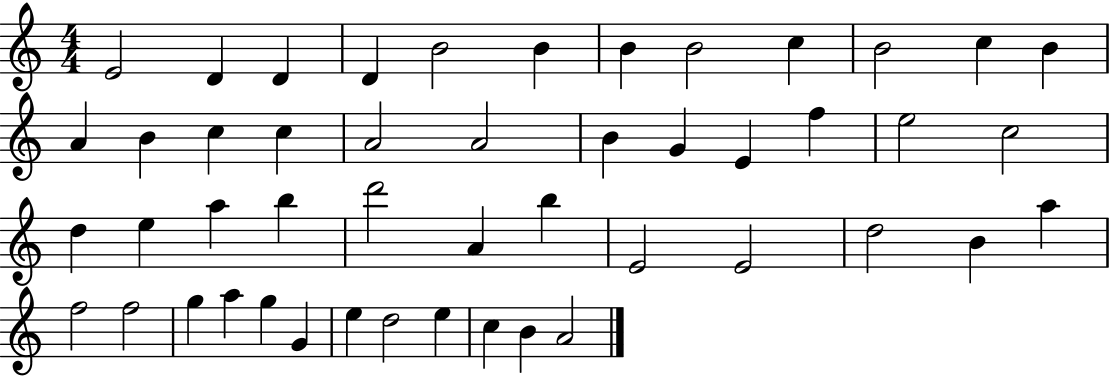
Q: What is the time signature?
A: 4/4